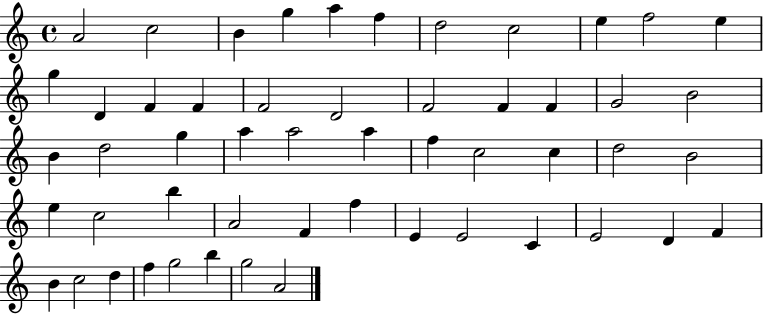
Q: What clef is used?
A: treble